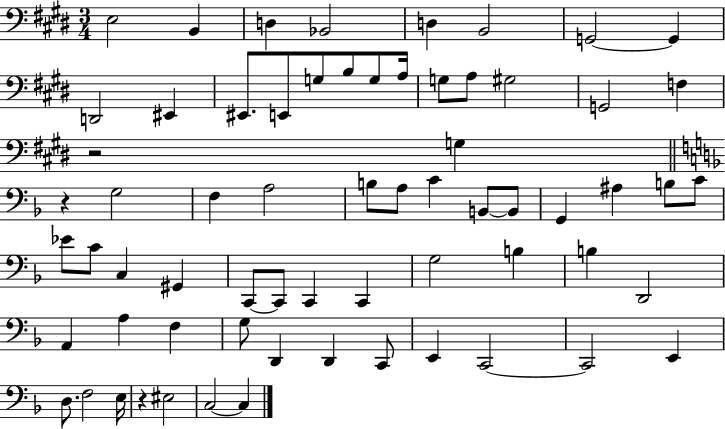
{
  \clef bass
  \numericTimeSignature
  \time 3/4
  \key e \major
  e2 b,4 | d4 bes,2 | d4 b,2 | g,2~ g,4 | \break d,2 eis,4 | eis,8. e,8 g8 b8 g8 a16 | g8 a8 gis2 | g,2 f4 | \break r2 g4 | \bar "||" \break \key f \major r4 g2 | f4 a2 | b8 a8 c'4 b,8~ b,8 | g,4 ais4 b8 c'8 | \break ees'8 c'8 c4 gis,4 | c,8~ c,8 c,4 c,4 | g2 b4 | b4 d,2 | \break a,4 a4 f4 | g8 d,4 d,4 c,8 | e,4 c,2~ | c,2 e,4 | \break d8. f2 e16 | r4 eis2 | c2~ c4 | \bar "|."
}